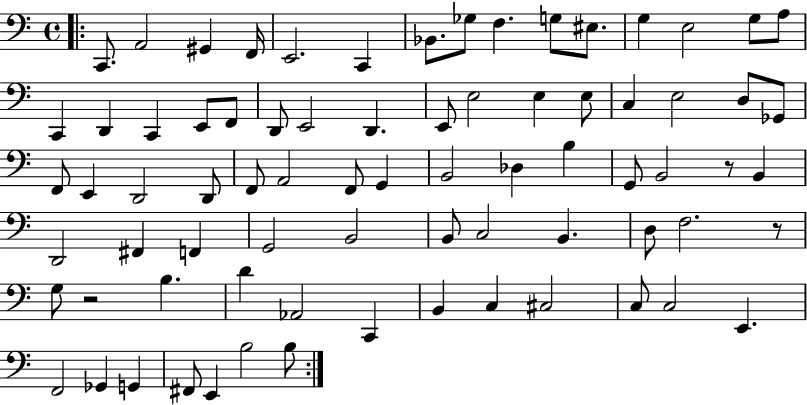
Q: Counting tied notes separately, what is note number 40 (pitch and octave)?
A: B2